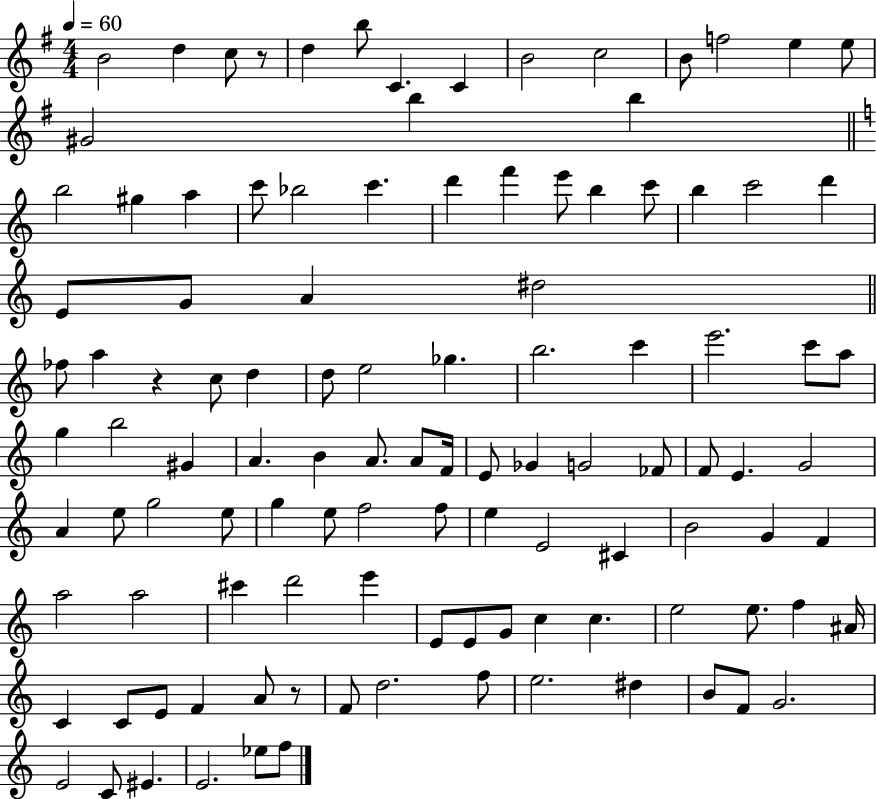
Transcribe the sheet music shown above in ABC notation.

X:1
T:
M:4/4
L:1/8
Q:1/4=60
K:G
B4 d2 c z | d2 b C3 C2 | B4 c4 | B =f4 e2 e |
^G4 b2 b2 ||
K:C
b4 ^g2 a2 | c' _b4 c'3 | d'2 f'2 e' b2 c' | b2 c'4 d'2 |
E G A2 ^d4 ||
K:C
_f a2 z2 c d2 | d e4 _g3 | b6 c'2 | e'6 c' a |
g2 b4 ^G2 | A3 B2 A3/2 A F/2 | E _G2 =G4 _F | F E3 G4 |
A2 e g4 e | g2 e f4 f | e2 E4 ^C2 | B4 G2 F2 |
a4 a4 | ^c'2 d'4 e'2 | E E G c2 c3 | e4 e3/2 f2 ^A/2 |
C2 C E F2 A z | F d6 f | e6 ^d2 | B F G6 |
E4 C ^E3 | E6 _e f |]